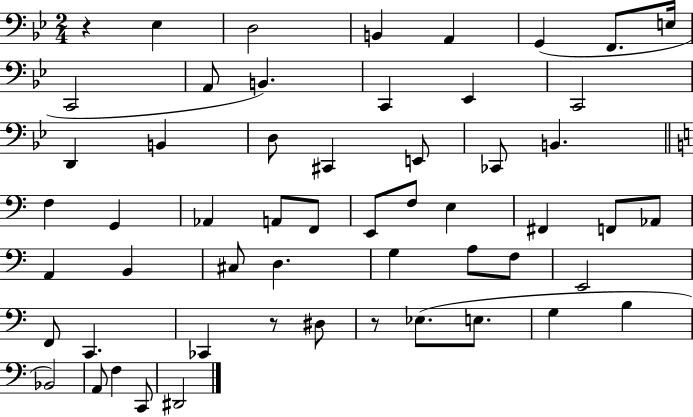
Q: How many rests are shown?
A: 3